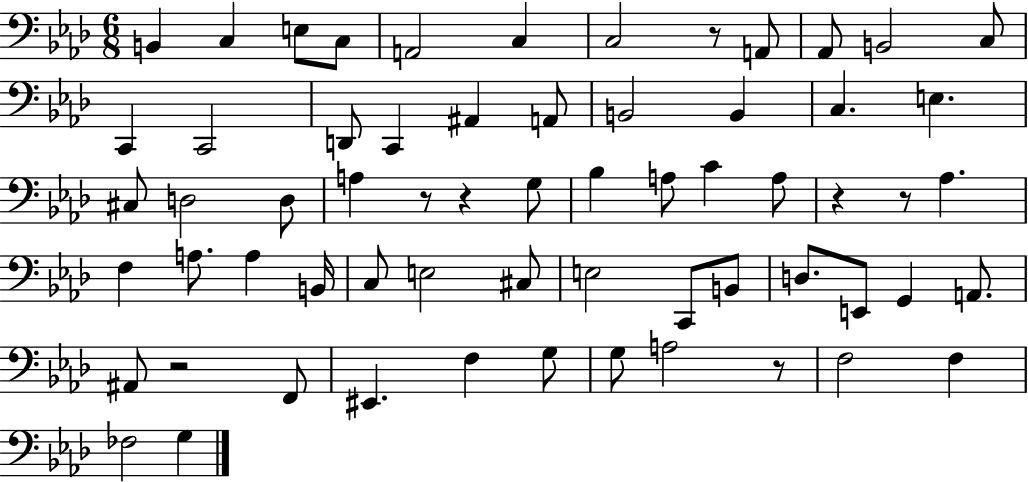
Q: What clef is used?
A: bass